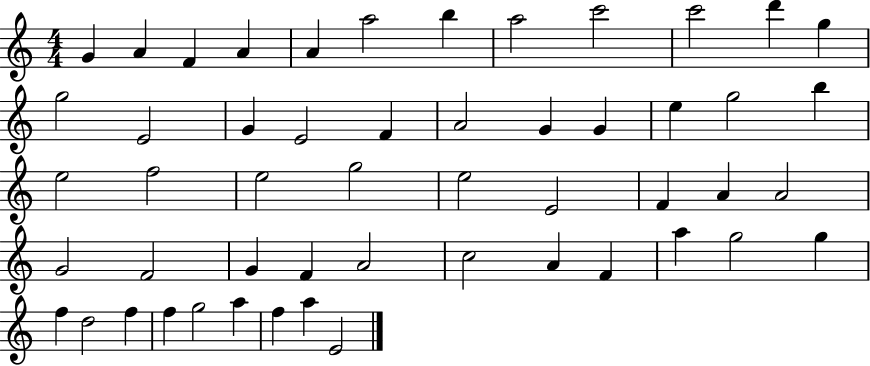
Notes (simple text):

G4/q A4/q F4/q A4/q A4/q A5/h B5/q A5/h C6/h C6/h D6/q G5/q G5/h E4/h G4/q E4/h F4/q A4/h G4/q G4/q E5/q G5/h B5/q E5/h F5/h E5/h G5/h E5/h E4/h F4/q A4/q A4/h G4/h F4/h G4/q F4/q A4/h C5/h A4/q F4/q A5/q G5/h G5/q F5/q D5/h F5/q F5/q G5/h A5/q F5/q A5/q E4/h